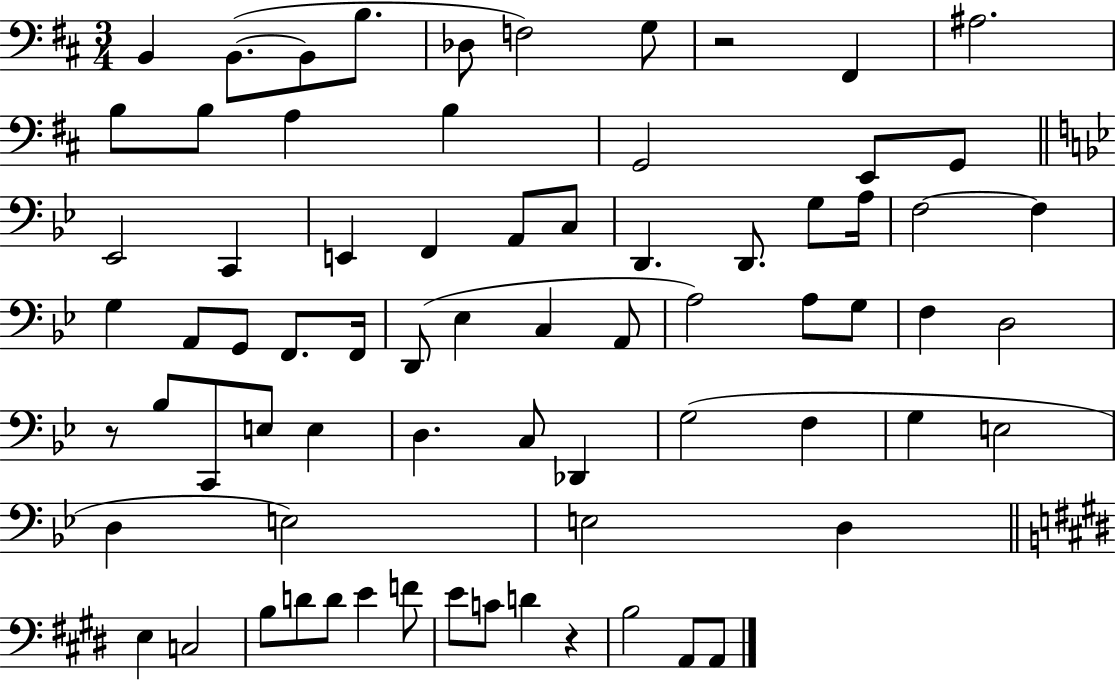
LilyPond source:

{
  \clef bass
  \numericTimeSignature
  \time 3/4
  \key d \major
  b,4 b,8.~( b,8 b8. | des8 f2) g8 | r2 fis,4 | ais2. | \break b8 b8 a4 b4 | g,2 e,8 g,8 | \bar "||" \break \key bes \major ees,2 c,4 | e,4 f,4 a,8 c8 | d,4. d,8. g8 a16 | f2~ f4 | \break g4 a,8 g,8 f,8. f,16 | d,8( ees4 c4 a,8 | a2) a8 g8 | f4 d2 | \break r8 bes8 c,8 e8 e4 | d4. c8 des,4 | g2( f4 | g4 e2 | \break d4 e2) | e2 d4 | \bar "||" \break \key e \major e4 c2 | b8 d'8 d'8 e'4 f'8 | e'8 c'8 d'4 r4 | b2 a,8 a,8 | \break \bar "|."
}